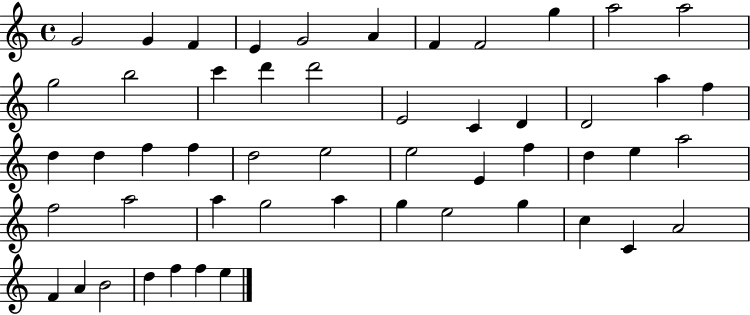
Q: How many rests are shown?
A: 0